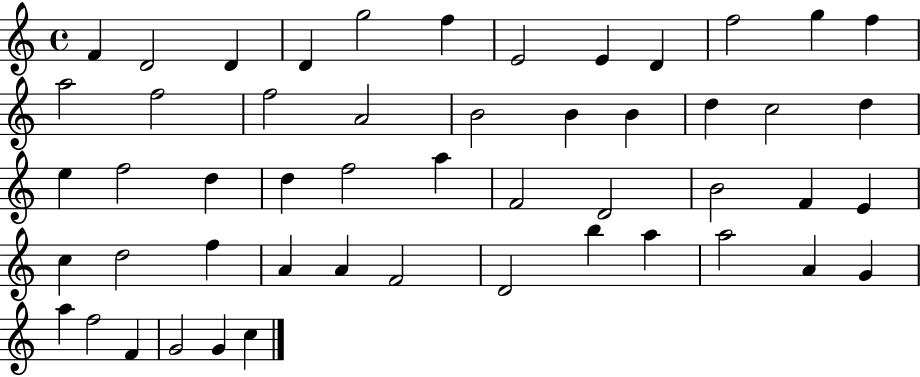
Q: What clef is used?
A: treble